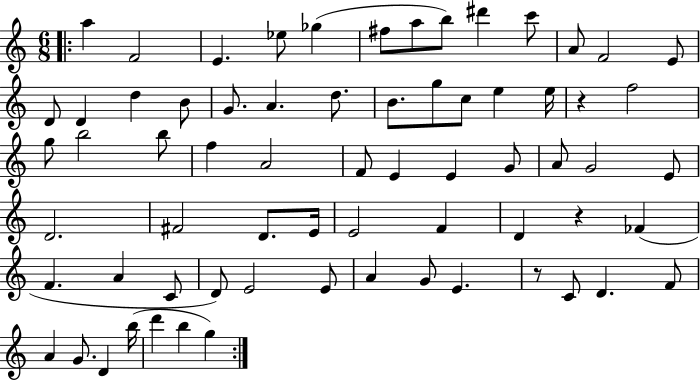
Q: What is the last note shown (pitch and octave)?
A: G5